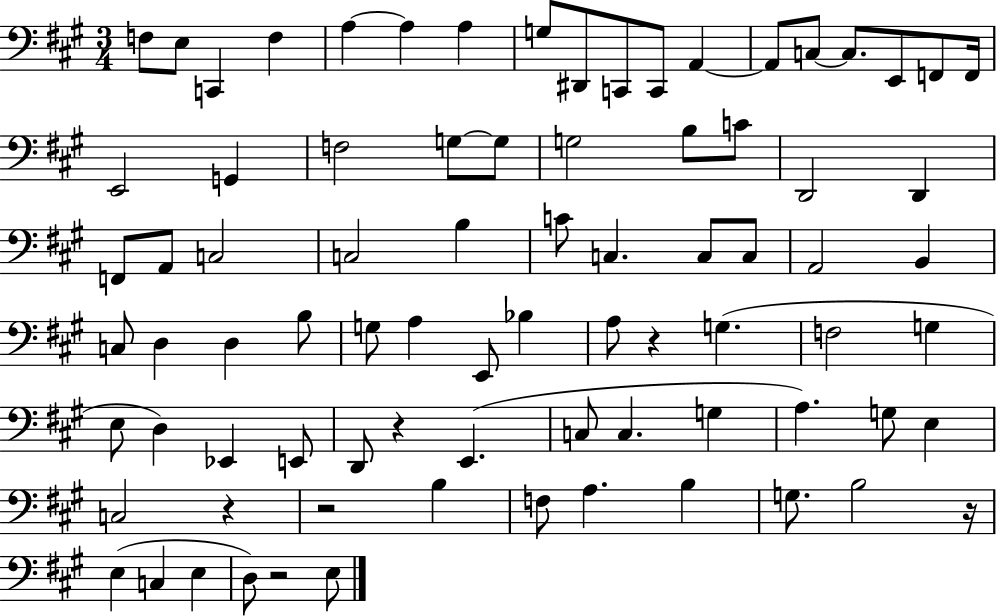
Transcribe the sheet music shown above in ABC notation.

X:1
T:
M:3/4
L:1/8
K:A clef=bass
=F, E, =C,,2 =F,2 | A,2- A,2 A,2 | =G, ^D,, =C,, =C,, A,,2- | A,, =C,- =C,3/2 E,, =F,, =F,,/2 |
E,,4 =G,,2 | =F,4 =G,- =G, | =G,4 B, =C | D,,4 D,,2 |
=F,, A,, =C,4 | =C,4 B,2 | =C =C,3 =C, =C, | A,,4 B,,2 |
=C, D,2 D,2 B, | =G, A,2 E,, _B,2 | A, z2 (=G,3 | =F,4 =G,2 |
E, D,2) _E,,2 =E,, | D,, z2 (E,,3 | =C, =C,3 =G,2 | A,3) =G, E,2 |
=C,4 z2 | z4 B,2 | =F, A,3 B,2 | =G,3/2 B,4 z/2 |
(E,2 =C,2 E,2 | D,) z4 E, |]